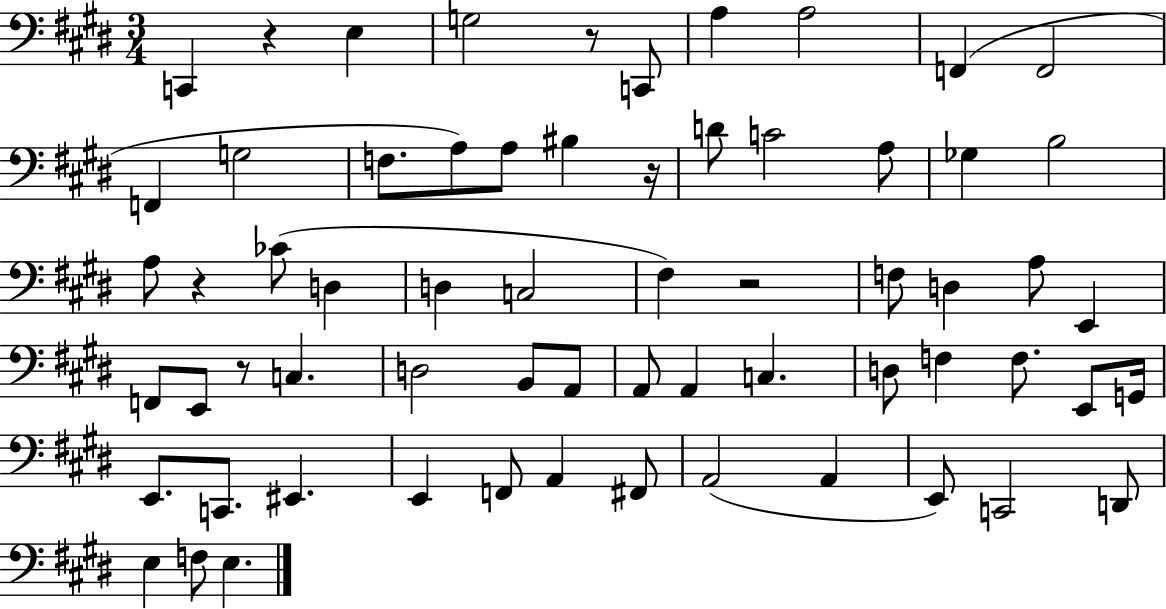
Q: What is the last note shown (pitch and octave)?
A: E3